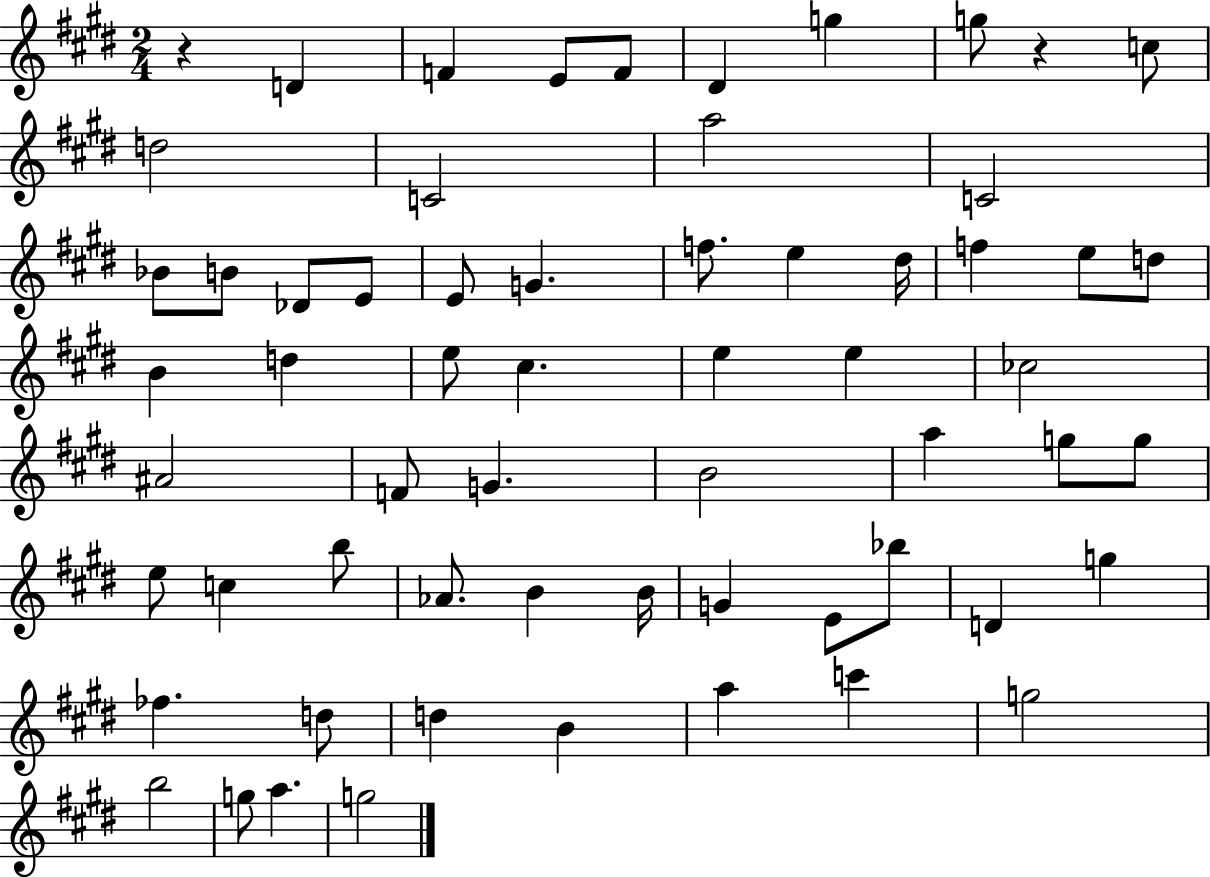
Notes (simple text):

R/q D4/q F4/q E4/e F4/e D#4/q G5/q G5/e R/q C5/e D5/h C4/h A5/h C4/h Bb4/e B4/e Db4/e E4/e E4/e G4/q. F5/e. E5/q D#5/s F5/q E5/e D5/e B4/q D5/q E5/e C#5/q. E5/q E5/q Cb5/h A#4/h F4/e G4/q. B4/h A5/q G5/e G5/e E5/e C5/q B5/e Ab4/e. B4/q B4/s G4/q E4/e Bb5/e D4/q G5/q Fb5/q. D5/e D5/q B4/q A5/q C6/q G5/h B5/h G5/e A5/q. G5/h